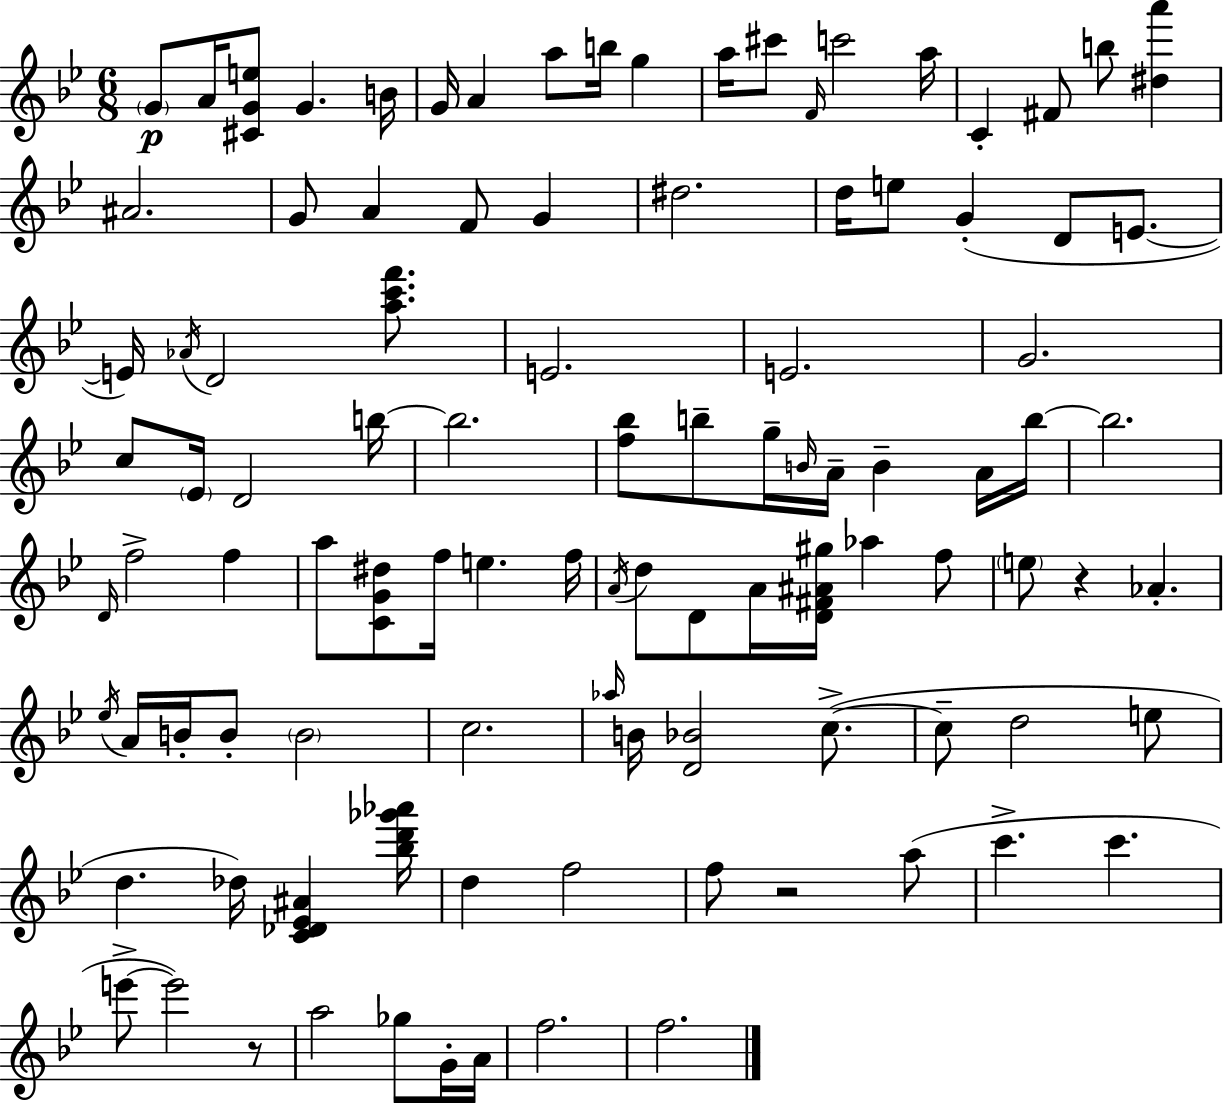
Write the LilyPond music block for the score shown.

{
  \clef treble
  \numericTimeSignature
  \time 6/8
  \key bes \major
  \parenthesize g'8\p a'16 <cis' g' e''>8 g'4. b'16 | g'16 a'4 a''8 b''16 g''4 | a''16 cis'''8 \grace { f'16 } c'''2 a''16 | c'4-. fis'8 b''8 <dis'' a'''>4 | \break ais'2. | g'8 a'4 f'8 g'4 | dis''2. | d''16 e''8 g'4-.( d'8 e'8.~ | \break e'16) \acciaccatura { aes'16 } d'2 <a'' c''' f'''>8. | e'2. | e'2. | g'2. | \break c''8 \parenthesize ees'16 d'2 b''16~ | b''2. | <f'' bes''>8 b''8-- g''16-- \grace { b'16 } a'16-- b'4-- a'16 b''16~ | b''2. | \break \grace { d'16 } f''2-> f''4 | a''8 <c' g' dis''>8 f''16 e''4. f''16 | \acciaccatura { a'16 } d''8 d'8 a'16 <d' fis' ais' gis''>16 aes''4 f''8 | \parenthesize e''8 r4 aes'4.-. | \break \acciaccatura { ees''16 } a'16 b'16-. b'8-. \parenthesize b'2 | c''2. | \grace { aes''16 } b'16 <d' bes'>2 c''8.->~( | c''8-- d''2 e''8 | \break d''4. des''16) <c' des' ees' ais'>4 <bes'' d''' ges''' aes'''>16 | d''4 f''2 | f''8 r2 a''8( | c'''4.-> c'''4. | \break e'''8->~ e'''2) r8 | a''2 ges''8 g'16-. a'16 | f''2. | f''2. | \break \bar "|."
}